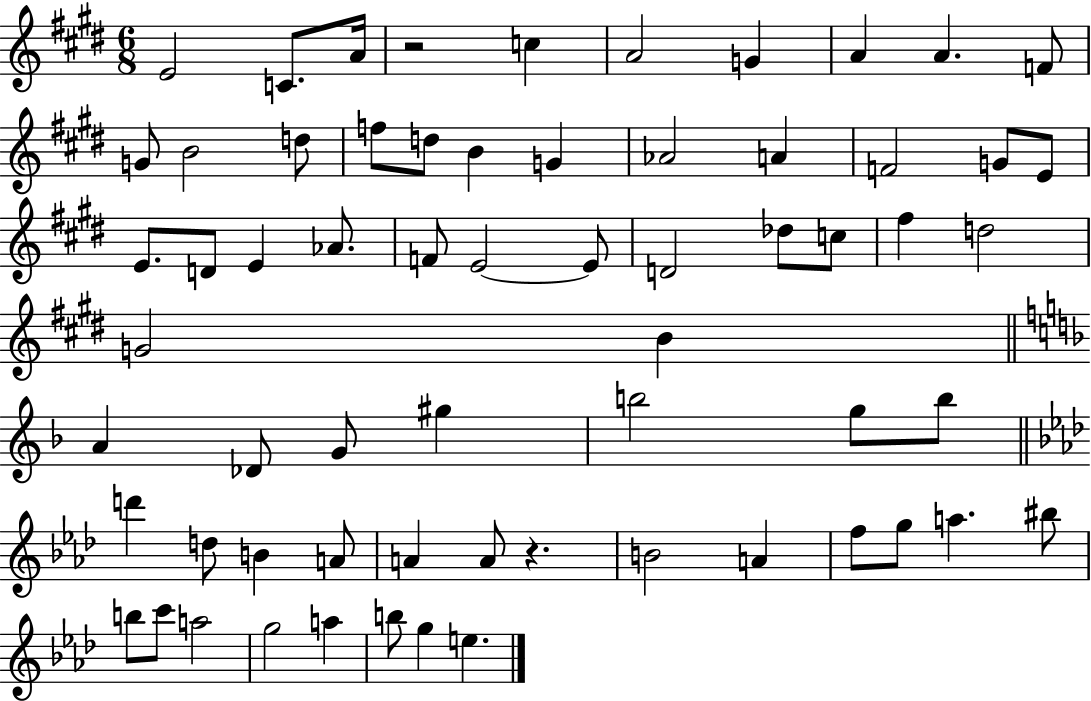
{
  \clef treble
  \numericTimeSignature
  \time 6/8
  \key e \major
  e'2 c'8. a'16 | r2 c''4 | a'2 g'4 | a'4 a'4. f'8 | \break g'8 b'2 d''8 | f''8 d''8 b'4 g'4 | aes'2 a'4 | f'2 g'8 e'8 | \break e'8. d'8 e'4 aes'8. | f'8 e'2~ e'8 | d'2 des''8 c''8 | fis''4 d''2 | \break g'2 b'4 | \bar "||" \break \key f \major a'4 des'8 g'8 gis''4 | b''2 g''8 b''8 | \bar "||" \break \key f \minor d'''4 d''8 b'4 a'8 | a'4 a'8 r4. | b'2 a'4 | f''8 g''8 a''4. bis''8 | \break b''8 c'''8 a''2 | g''2 a''4 | b''8 g''4 e''4. | \bar "|."
}